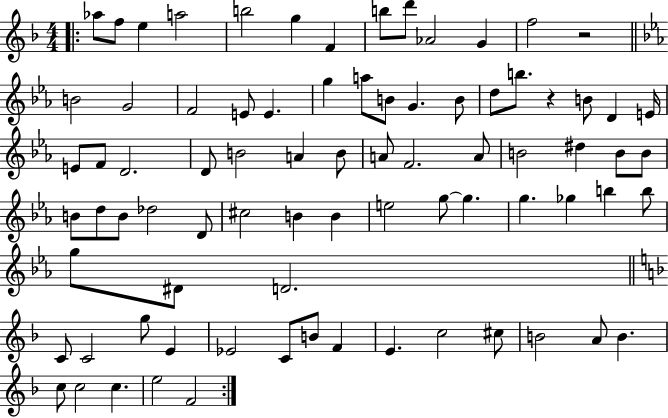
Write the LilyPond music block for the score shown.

{
  \clef treble
  \numericTimeSignature
  \time 4/4
  \key f \major
  \repeat volta 2 { \bar ".|:" aes''8 f''8 e''4 a''2 | b''2 g''4 f'4 | b''8 d'''8 aes'2 g'4 | f''2 r2 | \break \bar "||" \break \key ees \major b'2 g'2 | f'2 e'8 e'4. | g''4 a''8 b'8 g'4. b'8 | d''8 b''8. r4 b'8 d'4 e'16 | \break e'8 f'8 d'2. | d'8 b'2 a'4 b'8 | a'8 f'2. a'8 | b'2 dis''4 b'8 b'8 | \break b'8 d''8 b'8 des''2 d'8 | cis''2 b'4 b'4 | e''2 g''8~ g''4. | g''4. ges''4 b''4 b''8 | \break g''8 dis'8 d'2. | \bar "||" \break \key f \major c'8 c'2 g''8 e'4 | ees'2 c'8 b'8 f'4 | e'4. c''2 cis''8 | b'2 a'8 b'4. | \break c''8 c''2 c''4. | e''2 f'2 | }
}